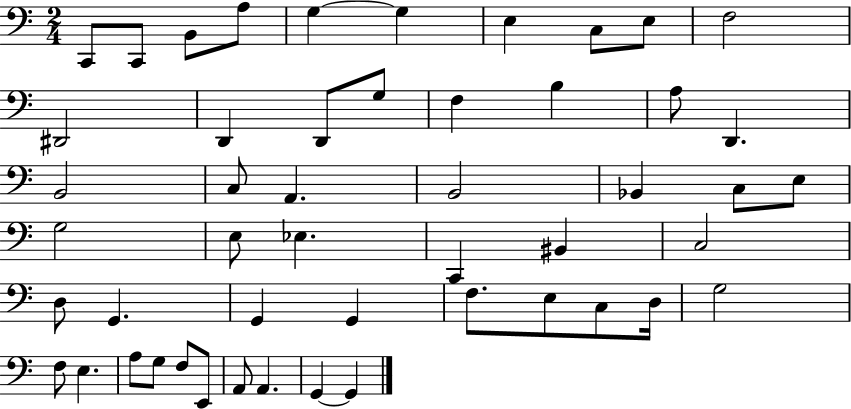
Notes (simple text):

C2/e C2/e B2/e A3/e G3/q G3/q E3/q C3/e E3/e F3/h D#2/h D2/q D2/e G3/e F3/q B3/q A3/e D2/q. B2/h C3/e A2/q. B2/h Bb2/q C3/e E3/e G3/h E3/e Eb3/q. C2/q B#2/q C3/h D3/e G2/q. G2/q G2/q F3/e. E3/e C3/e D3/s G3/h F3/e E3/q. A3/e G3/e F3/e E2/e A2/e A2/q. G2/q G2/q